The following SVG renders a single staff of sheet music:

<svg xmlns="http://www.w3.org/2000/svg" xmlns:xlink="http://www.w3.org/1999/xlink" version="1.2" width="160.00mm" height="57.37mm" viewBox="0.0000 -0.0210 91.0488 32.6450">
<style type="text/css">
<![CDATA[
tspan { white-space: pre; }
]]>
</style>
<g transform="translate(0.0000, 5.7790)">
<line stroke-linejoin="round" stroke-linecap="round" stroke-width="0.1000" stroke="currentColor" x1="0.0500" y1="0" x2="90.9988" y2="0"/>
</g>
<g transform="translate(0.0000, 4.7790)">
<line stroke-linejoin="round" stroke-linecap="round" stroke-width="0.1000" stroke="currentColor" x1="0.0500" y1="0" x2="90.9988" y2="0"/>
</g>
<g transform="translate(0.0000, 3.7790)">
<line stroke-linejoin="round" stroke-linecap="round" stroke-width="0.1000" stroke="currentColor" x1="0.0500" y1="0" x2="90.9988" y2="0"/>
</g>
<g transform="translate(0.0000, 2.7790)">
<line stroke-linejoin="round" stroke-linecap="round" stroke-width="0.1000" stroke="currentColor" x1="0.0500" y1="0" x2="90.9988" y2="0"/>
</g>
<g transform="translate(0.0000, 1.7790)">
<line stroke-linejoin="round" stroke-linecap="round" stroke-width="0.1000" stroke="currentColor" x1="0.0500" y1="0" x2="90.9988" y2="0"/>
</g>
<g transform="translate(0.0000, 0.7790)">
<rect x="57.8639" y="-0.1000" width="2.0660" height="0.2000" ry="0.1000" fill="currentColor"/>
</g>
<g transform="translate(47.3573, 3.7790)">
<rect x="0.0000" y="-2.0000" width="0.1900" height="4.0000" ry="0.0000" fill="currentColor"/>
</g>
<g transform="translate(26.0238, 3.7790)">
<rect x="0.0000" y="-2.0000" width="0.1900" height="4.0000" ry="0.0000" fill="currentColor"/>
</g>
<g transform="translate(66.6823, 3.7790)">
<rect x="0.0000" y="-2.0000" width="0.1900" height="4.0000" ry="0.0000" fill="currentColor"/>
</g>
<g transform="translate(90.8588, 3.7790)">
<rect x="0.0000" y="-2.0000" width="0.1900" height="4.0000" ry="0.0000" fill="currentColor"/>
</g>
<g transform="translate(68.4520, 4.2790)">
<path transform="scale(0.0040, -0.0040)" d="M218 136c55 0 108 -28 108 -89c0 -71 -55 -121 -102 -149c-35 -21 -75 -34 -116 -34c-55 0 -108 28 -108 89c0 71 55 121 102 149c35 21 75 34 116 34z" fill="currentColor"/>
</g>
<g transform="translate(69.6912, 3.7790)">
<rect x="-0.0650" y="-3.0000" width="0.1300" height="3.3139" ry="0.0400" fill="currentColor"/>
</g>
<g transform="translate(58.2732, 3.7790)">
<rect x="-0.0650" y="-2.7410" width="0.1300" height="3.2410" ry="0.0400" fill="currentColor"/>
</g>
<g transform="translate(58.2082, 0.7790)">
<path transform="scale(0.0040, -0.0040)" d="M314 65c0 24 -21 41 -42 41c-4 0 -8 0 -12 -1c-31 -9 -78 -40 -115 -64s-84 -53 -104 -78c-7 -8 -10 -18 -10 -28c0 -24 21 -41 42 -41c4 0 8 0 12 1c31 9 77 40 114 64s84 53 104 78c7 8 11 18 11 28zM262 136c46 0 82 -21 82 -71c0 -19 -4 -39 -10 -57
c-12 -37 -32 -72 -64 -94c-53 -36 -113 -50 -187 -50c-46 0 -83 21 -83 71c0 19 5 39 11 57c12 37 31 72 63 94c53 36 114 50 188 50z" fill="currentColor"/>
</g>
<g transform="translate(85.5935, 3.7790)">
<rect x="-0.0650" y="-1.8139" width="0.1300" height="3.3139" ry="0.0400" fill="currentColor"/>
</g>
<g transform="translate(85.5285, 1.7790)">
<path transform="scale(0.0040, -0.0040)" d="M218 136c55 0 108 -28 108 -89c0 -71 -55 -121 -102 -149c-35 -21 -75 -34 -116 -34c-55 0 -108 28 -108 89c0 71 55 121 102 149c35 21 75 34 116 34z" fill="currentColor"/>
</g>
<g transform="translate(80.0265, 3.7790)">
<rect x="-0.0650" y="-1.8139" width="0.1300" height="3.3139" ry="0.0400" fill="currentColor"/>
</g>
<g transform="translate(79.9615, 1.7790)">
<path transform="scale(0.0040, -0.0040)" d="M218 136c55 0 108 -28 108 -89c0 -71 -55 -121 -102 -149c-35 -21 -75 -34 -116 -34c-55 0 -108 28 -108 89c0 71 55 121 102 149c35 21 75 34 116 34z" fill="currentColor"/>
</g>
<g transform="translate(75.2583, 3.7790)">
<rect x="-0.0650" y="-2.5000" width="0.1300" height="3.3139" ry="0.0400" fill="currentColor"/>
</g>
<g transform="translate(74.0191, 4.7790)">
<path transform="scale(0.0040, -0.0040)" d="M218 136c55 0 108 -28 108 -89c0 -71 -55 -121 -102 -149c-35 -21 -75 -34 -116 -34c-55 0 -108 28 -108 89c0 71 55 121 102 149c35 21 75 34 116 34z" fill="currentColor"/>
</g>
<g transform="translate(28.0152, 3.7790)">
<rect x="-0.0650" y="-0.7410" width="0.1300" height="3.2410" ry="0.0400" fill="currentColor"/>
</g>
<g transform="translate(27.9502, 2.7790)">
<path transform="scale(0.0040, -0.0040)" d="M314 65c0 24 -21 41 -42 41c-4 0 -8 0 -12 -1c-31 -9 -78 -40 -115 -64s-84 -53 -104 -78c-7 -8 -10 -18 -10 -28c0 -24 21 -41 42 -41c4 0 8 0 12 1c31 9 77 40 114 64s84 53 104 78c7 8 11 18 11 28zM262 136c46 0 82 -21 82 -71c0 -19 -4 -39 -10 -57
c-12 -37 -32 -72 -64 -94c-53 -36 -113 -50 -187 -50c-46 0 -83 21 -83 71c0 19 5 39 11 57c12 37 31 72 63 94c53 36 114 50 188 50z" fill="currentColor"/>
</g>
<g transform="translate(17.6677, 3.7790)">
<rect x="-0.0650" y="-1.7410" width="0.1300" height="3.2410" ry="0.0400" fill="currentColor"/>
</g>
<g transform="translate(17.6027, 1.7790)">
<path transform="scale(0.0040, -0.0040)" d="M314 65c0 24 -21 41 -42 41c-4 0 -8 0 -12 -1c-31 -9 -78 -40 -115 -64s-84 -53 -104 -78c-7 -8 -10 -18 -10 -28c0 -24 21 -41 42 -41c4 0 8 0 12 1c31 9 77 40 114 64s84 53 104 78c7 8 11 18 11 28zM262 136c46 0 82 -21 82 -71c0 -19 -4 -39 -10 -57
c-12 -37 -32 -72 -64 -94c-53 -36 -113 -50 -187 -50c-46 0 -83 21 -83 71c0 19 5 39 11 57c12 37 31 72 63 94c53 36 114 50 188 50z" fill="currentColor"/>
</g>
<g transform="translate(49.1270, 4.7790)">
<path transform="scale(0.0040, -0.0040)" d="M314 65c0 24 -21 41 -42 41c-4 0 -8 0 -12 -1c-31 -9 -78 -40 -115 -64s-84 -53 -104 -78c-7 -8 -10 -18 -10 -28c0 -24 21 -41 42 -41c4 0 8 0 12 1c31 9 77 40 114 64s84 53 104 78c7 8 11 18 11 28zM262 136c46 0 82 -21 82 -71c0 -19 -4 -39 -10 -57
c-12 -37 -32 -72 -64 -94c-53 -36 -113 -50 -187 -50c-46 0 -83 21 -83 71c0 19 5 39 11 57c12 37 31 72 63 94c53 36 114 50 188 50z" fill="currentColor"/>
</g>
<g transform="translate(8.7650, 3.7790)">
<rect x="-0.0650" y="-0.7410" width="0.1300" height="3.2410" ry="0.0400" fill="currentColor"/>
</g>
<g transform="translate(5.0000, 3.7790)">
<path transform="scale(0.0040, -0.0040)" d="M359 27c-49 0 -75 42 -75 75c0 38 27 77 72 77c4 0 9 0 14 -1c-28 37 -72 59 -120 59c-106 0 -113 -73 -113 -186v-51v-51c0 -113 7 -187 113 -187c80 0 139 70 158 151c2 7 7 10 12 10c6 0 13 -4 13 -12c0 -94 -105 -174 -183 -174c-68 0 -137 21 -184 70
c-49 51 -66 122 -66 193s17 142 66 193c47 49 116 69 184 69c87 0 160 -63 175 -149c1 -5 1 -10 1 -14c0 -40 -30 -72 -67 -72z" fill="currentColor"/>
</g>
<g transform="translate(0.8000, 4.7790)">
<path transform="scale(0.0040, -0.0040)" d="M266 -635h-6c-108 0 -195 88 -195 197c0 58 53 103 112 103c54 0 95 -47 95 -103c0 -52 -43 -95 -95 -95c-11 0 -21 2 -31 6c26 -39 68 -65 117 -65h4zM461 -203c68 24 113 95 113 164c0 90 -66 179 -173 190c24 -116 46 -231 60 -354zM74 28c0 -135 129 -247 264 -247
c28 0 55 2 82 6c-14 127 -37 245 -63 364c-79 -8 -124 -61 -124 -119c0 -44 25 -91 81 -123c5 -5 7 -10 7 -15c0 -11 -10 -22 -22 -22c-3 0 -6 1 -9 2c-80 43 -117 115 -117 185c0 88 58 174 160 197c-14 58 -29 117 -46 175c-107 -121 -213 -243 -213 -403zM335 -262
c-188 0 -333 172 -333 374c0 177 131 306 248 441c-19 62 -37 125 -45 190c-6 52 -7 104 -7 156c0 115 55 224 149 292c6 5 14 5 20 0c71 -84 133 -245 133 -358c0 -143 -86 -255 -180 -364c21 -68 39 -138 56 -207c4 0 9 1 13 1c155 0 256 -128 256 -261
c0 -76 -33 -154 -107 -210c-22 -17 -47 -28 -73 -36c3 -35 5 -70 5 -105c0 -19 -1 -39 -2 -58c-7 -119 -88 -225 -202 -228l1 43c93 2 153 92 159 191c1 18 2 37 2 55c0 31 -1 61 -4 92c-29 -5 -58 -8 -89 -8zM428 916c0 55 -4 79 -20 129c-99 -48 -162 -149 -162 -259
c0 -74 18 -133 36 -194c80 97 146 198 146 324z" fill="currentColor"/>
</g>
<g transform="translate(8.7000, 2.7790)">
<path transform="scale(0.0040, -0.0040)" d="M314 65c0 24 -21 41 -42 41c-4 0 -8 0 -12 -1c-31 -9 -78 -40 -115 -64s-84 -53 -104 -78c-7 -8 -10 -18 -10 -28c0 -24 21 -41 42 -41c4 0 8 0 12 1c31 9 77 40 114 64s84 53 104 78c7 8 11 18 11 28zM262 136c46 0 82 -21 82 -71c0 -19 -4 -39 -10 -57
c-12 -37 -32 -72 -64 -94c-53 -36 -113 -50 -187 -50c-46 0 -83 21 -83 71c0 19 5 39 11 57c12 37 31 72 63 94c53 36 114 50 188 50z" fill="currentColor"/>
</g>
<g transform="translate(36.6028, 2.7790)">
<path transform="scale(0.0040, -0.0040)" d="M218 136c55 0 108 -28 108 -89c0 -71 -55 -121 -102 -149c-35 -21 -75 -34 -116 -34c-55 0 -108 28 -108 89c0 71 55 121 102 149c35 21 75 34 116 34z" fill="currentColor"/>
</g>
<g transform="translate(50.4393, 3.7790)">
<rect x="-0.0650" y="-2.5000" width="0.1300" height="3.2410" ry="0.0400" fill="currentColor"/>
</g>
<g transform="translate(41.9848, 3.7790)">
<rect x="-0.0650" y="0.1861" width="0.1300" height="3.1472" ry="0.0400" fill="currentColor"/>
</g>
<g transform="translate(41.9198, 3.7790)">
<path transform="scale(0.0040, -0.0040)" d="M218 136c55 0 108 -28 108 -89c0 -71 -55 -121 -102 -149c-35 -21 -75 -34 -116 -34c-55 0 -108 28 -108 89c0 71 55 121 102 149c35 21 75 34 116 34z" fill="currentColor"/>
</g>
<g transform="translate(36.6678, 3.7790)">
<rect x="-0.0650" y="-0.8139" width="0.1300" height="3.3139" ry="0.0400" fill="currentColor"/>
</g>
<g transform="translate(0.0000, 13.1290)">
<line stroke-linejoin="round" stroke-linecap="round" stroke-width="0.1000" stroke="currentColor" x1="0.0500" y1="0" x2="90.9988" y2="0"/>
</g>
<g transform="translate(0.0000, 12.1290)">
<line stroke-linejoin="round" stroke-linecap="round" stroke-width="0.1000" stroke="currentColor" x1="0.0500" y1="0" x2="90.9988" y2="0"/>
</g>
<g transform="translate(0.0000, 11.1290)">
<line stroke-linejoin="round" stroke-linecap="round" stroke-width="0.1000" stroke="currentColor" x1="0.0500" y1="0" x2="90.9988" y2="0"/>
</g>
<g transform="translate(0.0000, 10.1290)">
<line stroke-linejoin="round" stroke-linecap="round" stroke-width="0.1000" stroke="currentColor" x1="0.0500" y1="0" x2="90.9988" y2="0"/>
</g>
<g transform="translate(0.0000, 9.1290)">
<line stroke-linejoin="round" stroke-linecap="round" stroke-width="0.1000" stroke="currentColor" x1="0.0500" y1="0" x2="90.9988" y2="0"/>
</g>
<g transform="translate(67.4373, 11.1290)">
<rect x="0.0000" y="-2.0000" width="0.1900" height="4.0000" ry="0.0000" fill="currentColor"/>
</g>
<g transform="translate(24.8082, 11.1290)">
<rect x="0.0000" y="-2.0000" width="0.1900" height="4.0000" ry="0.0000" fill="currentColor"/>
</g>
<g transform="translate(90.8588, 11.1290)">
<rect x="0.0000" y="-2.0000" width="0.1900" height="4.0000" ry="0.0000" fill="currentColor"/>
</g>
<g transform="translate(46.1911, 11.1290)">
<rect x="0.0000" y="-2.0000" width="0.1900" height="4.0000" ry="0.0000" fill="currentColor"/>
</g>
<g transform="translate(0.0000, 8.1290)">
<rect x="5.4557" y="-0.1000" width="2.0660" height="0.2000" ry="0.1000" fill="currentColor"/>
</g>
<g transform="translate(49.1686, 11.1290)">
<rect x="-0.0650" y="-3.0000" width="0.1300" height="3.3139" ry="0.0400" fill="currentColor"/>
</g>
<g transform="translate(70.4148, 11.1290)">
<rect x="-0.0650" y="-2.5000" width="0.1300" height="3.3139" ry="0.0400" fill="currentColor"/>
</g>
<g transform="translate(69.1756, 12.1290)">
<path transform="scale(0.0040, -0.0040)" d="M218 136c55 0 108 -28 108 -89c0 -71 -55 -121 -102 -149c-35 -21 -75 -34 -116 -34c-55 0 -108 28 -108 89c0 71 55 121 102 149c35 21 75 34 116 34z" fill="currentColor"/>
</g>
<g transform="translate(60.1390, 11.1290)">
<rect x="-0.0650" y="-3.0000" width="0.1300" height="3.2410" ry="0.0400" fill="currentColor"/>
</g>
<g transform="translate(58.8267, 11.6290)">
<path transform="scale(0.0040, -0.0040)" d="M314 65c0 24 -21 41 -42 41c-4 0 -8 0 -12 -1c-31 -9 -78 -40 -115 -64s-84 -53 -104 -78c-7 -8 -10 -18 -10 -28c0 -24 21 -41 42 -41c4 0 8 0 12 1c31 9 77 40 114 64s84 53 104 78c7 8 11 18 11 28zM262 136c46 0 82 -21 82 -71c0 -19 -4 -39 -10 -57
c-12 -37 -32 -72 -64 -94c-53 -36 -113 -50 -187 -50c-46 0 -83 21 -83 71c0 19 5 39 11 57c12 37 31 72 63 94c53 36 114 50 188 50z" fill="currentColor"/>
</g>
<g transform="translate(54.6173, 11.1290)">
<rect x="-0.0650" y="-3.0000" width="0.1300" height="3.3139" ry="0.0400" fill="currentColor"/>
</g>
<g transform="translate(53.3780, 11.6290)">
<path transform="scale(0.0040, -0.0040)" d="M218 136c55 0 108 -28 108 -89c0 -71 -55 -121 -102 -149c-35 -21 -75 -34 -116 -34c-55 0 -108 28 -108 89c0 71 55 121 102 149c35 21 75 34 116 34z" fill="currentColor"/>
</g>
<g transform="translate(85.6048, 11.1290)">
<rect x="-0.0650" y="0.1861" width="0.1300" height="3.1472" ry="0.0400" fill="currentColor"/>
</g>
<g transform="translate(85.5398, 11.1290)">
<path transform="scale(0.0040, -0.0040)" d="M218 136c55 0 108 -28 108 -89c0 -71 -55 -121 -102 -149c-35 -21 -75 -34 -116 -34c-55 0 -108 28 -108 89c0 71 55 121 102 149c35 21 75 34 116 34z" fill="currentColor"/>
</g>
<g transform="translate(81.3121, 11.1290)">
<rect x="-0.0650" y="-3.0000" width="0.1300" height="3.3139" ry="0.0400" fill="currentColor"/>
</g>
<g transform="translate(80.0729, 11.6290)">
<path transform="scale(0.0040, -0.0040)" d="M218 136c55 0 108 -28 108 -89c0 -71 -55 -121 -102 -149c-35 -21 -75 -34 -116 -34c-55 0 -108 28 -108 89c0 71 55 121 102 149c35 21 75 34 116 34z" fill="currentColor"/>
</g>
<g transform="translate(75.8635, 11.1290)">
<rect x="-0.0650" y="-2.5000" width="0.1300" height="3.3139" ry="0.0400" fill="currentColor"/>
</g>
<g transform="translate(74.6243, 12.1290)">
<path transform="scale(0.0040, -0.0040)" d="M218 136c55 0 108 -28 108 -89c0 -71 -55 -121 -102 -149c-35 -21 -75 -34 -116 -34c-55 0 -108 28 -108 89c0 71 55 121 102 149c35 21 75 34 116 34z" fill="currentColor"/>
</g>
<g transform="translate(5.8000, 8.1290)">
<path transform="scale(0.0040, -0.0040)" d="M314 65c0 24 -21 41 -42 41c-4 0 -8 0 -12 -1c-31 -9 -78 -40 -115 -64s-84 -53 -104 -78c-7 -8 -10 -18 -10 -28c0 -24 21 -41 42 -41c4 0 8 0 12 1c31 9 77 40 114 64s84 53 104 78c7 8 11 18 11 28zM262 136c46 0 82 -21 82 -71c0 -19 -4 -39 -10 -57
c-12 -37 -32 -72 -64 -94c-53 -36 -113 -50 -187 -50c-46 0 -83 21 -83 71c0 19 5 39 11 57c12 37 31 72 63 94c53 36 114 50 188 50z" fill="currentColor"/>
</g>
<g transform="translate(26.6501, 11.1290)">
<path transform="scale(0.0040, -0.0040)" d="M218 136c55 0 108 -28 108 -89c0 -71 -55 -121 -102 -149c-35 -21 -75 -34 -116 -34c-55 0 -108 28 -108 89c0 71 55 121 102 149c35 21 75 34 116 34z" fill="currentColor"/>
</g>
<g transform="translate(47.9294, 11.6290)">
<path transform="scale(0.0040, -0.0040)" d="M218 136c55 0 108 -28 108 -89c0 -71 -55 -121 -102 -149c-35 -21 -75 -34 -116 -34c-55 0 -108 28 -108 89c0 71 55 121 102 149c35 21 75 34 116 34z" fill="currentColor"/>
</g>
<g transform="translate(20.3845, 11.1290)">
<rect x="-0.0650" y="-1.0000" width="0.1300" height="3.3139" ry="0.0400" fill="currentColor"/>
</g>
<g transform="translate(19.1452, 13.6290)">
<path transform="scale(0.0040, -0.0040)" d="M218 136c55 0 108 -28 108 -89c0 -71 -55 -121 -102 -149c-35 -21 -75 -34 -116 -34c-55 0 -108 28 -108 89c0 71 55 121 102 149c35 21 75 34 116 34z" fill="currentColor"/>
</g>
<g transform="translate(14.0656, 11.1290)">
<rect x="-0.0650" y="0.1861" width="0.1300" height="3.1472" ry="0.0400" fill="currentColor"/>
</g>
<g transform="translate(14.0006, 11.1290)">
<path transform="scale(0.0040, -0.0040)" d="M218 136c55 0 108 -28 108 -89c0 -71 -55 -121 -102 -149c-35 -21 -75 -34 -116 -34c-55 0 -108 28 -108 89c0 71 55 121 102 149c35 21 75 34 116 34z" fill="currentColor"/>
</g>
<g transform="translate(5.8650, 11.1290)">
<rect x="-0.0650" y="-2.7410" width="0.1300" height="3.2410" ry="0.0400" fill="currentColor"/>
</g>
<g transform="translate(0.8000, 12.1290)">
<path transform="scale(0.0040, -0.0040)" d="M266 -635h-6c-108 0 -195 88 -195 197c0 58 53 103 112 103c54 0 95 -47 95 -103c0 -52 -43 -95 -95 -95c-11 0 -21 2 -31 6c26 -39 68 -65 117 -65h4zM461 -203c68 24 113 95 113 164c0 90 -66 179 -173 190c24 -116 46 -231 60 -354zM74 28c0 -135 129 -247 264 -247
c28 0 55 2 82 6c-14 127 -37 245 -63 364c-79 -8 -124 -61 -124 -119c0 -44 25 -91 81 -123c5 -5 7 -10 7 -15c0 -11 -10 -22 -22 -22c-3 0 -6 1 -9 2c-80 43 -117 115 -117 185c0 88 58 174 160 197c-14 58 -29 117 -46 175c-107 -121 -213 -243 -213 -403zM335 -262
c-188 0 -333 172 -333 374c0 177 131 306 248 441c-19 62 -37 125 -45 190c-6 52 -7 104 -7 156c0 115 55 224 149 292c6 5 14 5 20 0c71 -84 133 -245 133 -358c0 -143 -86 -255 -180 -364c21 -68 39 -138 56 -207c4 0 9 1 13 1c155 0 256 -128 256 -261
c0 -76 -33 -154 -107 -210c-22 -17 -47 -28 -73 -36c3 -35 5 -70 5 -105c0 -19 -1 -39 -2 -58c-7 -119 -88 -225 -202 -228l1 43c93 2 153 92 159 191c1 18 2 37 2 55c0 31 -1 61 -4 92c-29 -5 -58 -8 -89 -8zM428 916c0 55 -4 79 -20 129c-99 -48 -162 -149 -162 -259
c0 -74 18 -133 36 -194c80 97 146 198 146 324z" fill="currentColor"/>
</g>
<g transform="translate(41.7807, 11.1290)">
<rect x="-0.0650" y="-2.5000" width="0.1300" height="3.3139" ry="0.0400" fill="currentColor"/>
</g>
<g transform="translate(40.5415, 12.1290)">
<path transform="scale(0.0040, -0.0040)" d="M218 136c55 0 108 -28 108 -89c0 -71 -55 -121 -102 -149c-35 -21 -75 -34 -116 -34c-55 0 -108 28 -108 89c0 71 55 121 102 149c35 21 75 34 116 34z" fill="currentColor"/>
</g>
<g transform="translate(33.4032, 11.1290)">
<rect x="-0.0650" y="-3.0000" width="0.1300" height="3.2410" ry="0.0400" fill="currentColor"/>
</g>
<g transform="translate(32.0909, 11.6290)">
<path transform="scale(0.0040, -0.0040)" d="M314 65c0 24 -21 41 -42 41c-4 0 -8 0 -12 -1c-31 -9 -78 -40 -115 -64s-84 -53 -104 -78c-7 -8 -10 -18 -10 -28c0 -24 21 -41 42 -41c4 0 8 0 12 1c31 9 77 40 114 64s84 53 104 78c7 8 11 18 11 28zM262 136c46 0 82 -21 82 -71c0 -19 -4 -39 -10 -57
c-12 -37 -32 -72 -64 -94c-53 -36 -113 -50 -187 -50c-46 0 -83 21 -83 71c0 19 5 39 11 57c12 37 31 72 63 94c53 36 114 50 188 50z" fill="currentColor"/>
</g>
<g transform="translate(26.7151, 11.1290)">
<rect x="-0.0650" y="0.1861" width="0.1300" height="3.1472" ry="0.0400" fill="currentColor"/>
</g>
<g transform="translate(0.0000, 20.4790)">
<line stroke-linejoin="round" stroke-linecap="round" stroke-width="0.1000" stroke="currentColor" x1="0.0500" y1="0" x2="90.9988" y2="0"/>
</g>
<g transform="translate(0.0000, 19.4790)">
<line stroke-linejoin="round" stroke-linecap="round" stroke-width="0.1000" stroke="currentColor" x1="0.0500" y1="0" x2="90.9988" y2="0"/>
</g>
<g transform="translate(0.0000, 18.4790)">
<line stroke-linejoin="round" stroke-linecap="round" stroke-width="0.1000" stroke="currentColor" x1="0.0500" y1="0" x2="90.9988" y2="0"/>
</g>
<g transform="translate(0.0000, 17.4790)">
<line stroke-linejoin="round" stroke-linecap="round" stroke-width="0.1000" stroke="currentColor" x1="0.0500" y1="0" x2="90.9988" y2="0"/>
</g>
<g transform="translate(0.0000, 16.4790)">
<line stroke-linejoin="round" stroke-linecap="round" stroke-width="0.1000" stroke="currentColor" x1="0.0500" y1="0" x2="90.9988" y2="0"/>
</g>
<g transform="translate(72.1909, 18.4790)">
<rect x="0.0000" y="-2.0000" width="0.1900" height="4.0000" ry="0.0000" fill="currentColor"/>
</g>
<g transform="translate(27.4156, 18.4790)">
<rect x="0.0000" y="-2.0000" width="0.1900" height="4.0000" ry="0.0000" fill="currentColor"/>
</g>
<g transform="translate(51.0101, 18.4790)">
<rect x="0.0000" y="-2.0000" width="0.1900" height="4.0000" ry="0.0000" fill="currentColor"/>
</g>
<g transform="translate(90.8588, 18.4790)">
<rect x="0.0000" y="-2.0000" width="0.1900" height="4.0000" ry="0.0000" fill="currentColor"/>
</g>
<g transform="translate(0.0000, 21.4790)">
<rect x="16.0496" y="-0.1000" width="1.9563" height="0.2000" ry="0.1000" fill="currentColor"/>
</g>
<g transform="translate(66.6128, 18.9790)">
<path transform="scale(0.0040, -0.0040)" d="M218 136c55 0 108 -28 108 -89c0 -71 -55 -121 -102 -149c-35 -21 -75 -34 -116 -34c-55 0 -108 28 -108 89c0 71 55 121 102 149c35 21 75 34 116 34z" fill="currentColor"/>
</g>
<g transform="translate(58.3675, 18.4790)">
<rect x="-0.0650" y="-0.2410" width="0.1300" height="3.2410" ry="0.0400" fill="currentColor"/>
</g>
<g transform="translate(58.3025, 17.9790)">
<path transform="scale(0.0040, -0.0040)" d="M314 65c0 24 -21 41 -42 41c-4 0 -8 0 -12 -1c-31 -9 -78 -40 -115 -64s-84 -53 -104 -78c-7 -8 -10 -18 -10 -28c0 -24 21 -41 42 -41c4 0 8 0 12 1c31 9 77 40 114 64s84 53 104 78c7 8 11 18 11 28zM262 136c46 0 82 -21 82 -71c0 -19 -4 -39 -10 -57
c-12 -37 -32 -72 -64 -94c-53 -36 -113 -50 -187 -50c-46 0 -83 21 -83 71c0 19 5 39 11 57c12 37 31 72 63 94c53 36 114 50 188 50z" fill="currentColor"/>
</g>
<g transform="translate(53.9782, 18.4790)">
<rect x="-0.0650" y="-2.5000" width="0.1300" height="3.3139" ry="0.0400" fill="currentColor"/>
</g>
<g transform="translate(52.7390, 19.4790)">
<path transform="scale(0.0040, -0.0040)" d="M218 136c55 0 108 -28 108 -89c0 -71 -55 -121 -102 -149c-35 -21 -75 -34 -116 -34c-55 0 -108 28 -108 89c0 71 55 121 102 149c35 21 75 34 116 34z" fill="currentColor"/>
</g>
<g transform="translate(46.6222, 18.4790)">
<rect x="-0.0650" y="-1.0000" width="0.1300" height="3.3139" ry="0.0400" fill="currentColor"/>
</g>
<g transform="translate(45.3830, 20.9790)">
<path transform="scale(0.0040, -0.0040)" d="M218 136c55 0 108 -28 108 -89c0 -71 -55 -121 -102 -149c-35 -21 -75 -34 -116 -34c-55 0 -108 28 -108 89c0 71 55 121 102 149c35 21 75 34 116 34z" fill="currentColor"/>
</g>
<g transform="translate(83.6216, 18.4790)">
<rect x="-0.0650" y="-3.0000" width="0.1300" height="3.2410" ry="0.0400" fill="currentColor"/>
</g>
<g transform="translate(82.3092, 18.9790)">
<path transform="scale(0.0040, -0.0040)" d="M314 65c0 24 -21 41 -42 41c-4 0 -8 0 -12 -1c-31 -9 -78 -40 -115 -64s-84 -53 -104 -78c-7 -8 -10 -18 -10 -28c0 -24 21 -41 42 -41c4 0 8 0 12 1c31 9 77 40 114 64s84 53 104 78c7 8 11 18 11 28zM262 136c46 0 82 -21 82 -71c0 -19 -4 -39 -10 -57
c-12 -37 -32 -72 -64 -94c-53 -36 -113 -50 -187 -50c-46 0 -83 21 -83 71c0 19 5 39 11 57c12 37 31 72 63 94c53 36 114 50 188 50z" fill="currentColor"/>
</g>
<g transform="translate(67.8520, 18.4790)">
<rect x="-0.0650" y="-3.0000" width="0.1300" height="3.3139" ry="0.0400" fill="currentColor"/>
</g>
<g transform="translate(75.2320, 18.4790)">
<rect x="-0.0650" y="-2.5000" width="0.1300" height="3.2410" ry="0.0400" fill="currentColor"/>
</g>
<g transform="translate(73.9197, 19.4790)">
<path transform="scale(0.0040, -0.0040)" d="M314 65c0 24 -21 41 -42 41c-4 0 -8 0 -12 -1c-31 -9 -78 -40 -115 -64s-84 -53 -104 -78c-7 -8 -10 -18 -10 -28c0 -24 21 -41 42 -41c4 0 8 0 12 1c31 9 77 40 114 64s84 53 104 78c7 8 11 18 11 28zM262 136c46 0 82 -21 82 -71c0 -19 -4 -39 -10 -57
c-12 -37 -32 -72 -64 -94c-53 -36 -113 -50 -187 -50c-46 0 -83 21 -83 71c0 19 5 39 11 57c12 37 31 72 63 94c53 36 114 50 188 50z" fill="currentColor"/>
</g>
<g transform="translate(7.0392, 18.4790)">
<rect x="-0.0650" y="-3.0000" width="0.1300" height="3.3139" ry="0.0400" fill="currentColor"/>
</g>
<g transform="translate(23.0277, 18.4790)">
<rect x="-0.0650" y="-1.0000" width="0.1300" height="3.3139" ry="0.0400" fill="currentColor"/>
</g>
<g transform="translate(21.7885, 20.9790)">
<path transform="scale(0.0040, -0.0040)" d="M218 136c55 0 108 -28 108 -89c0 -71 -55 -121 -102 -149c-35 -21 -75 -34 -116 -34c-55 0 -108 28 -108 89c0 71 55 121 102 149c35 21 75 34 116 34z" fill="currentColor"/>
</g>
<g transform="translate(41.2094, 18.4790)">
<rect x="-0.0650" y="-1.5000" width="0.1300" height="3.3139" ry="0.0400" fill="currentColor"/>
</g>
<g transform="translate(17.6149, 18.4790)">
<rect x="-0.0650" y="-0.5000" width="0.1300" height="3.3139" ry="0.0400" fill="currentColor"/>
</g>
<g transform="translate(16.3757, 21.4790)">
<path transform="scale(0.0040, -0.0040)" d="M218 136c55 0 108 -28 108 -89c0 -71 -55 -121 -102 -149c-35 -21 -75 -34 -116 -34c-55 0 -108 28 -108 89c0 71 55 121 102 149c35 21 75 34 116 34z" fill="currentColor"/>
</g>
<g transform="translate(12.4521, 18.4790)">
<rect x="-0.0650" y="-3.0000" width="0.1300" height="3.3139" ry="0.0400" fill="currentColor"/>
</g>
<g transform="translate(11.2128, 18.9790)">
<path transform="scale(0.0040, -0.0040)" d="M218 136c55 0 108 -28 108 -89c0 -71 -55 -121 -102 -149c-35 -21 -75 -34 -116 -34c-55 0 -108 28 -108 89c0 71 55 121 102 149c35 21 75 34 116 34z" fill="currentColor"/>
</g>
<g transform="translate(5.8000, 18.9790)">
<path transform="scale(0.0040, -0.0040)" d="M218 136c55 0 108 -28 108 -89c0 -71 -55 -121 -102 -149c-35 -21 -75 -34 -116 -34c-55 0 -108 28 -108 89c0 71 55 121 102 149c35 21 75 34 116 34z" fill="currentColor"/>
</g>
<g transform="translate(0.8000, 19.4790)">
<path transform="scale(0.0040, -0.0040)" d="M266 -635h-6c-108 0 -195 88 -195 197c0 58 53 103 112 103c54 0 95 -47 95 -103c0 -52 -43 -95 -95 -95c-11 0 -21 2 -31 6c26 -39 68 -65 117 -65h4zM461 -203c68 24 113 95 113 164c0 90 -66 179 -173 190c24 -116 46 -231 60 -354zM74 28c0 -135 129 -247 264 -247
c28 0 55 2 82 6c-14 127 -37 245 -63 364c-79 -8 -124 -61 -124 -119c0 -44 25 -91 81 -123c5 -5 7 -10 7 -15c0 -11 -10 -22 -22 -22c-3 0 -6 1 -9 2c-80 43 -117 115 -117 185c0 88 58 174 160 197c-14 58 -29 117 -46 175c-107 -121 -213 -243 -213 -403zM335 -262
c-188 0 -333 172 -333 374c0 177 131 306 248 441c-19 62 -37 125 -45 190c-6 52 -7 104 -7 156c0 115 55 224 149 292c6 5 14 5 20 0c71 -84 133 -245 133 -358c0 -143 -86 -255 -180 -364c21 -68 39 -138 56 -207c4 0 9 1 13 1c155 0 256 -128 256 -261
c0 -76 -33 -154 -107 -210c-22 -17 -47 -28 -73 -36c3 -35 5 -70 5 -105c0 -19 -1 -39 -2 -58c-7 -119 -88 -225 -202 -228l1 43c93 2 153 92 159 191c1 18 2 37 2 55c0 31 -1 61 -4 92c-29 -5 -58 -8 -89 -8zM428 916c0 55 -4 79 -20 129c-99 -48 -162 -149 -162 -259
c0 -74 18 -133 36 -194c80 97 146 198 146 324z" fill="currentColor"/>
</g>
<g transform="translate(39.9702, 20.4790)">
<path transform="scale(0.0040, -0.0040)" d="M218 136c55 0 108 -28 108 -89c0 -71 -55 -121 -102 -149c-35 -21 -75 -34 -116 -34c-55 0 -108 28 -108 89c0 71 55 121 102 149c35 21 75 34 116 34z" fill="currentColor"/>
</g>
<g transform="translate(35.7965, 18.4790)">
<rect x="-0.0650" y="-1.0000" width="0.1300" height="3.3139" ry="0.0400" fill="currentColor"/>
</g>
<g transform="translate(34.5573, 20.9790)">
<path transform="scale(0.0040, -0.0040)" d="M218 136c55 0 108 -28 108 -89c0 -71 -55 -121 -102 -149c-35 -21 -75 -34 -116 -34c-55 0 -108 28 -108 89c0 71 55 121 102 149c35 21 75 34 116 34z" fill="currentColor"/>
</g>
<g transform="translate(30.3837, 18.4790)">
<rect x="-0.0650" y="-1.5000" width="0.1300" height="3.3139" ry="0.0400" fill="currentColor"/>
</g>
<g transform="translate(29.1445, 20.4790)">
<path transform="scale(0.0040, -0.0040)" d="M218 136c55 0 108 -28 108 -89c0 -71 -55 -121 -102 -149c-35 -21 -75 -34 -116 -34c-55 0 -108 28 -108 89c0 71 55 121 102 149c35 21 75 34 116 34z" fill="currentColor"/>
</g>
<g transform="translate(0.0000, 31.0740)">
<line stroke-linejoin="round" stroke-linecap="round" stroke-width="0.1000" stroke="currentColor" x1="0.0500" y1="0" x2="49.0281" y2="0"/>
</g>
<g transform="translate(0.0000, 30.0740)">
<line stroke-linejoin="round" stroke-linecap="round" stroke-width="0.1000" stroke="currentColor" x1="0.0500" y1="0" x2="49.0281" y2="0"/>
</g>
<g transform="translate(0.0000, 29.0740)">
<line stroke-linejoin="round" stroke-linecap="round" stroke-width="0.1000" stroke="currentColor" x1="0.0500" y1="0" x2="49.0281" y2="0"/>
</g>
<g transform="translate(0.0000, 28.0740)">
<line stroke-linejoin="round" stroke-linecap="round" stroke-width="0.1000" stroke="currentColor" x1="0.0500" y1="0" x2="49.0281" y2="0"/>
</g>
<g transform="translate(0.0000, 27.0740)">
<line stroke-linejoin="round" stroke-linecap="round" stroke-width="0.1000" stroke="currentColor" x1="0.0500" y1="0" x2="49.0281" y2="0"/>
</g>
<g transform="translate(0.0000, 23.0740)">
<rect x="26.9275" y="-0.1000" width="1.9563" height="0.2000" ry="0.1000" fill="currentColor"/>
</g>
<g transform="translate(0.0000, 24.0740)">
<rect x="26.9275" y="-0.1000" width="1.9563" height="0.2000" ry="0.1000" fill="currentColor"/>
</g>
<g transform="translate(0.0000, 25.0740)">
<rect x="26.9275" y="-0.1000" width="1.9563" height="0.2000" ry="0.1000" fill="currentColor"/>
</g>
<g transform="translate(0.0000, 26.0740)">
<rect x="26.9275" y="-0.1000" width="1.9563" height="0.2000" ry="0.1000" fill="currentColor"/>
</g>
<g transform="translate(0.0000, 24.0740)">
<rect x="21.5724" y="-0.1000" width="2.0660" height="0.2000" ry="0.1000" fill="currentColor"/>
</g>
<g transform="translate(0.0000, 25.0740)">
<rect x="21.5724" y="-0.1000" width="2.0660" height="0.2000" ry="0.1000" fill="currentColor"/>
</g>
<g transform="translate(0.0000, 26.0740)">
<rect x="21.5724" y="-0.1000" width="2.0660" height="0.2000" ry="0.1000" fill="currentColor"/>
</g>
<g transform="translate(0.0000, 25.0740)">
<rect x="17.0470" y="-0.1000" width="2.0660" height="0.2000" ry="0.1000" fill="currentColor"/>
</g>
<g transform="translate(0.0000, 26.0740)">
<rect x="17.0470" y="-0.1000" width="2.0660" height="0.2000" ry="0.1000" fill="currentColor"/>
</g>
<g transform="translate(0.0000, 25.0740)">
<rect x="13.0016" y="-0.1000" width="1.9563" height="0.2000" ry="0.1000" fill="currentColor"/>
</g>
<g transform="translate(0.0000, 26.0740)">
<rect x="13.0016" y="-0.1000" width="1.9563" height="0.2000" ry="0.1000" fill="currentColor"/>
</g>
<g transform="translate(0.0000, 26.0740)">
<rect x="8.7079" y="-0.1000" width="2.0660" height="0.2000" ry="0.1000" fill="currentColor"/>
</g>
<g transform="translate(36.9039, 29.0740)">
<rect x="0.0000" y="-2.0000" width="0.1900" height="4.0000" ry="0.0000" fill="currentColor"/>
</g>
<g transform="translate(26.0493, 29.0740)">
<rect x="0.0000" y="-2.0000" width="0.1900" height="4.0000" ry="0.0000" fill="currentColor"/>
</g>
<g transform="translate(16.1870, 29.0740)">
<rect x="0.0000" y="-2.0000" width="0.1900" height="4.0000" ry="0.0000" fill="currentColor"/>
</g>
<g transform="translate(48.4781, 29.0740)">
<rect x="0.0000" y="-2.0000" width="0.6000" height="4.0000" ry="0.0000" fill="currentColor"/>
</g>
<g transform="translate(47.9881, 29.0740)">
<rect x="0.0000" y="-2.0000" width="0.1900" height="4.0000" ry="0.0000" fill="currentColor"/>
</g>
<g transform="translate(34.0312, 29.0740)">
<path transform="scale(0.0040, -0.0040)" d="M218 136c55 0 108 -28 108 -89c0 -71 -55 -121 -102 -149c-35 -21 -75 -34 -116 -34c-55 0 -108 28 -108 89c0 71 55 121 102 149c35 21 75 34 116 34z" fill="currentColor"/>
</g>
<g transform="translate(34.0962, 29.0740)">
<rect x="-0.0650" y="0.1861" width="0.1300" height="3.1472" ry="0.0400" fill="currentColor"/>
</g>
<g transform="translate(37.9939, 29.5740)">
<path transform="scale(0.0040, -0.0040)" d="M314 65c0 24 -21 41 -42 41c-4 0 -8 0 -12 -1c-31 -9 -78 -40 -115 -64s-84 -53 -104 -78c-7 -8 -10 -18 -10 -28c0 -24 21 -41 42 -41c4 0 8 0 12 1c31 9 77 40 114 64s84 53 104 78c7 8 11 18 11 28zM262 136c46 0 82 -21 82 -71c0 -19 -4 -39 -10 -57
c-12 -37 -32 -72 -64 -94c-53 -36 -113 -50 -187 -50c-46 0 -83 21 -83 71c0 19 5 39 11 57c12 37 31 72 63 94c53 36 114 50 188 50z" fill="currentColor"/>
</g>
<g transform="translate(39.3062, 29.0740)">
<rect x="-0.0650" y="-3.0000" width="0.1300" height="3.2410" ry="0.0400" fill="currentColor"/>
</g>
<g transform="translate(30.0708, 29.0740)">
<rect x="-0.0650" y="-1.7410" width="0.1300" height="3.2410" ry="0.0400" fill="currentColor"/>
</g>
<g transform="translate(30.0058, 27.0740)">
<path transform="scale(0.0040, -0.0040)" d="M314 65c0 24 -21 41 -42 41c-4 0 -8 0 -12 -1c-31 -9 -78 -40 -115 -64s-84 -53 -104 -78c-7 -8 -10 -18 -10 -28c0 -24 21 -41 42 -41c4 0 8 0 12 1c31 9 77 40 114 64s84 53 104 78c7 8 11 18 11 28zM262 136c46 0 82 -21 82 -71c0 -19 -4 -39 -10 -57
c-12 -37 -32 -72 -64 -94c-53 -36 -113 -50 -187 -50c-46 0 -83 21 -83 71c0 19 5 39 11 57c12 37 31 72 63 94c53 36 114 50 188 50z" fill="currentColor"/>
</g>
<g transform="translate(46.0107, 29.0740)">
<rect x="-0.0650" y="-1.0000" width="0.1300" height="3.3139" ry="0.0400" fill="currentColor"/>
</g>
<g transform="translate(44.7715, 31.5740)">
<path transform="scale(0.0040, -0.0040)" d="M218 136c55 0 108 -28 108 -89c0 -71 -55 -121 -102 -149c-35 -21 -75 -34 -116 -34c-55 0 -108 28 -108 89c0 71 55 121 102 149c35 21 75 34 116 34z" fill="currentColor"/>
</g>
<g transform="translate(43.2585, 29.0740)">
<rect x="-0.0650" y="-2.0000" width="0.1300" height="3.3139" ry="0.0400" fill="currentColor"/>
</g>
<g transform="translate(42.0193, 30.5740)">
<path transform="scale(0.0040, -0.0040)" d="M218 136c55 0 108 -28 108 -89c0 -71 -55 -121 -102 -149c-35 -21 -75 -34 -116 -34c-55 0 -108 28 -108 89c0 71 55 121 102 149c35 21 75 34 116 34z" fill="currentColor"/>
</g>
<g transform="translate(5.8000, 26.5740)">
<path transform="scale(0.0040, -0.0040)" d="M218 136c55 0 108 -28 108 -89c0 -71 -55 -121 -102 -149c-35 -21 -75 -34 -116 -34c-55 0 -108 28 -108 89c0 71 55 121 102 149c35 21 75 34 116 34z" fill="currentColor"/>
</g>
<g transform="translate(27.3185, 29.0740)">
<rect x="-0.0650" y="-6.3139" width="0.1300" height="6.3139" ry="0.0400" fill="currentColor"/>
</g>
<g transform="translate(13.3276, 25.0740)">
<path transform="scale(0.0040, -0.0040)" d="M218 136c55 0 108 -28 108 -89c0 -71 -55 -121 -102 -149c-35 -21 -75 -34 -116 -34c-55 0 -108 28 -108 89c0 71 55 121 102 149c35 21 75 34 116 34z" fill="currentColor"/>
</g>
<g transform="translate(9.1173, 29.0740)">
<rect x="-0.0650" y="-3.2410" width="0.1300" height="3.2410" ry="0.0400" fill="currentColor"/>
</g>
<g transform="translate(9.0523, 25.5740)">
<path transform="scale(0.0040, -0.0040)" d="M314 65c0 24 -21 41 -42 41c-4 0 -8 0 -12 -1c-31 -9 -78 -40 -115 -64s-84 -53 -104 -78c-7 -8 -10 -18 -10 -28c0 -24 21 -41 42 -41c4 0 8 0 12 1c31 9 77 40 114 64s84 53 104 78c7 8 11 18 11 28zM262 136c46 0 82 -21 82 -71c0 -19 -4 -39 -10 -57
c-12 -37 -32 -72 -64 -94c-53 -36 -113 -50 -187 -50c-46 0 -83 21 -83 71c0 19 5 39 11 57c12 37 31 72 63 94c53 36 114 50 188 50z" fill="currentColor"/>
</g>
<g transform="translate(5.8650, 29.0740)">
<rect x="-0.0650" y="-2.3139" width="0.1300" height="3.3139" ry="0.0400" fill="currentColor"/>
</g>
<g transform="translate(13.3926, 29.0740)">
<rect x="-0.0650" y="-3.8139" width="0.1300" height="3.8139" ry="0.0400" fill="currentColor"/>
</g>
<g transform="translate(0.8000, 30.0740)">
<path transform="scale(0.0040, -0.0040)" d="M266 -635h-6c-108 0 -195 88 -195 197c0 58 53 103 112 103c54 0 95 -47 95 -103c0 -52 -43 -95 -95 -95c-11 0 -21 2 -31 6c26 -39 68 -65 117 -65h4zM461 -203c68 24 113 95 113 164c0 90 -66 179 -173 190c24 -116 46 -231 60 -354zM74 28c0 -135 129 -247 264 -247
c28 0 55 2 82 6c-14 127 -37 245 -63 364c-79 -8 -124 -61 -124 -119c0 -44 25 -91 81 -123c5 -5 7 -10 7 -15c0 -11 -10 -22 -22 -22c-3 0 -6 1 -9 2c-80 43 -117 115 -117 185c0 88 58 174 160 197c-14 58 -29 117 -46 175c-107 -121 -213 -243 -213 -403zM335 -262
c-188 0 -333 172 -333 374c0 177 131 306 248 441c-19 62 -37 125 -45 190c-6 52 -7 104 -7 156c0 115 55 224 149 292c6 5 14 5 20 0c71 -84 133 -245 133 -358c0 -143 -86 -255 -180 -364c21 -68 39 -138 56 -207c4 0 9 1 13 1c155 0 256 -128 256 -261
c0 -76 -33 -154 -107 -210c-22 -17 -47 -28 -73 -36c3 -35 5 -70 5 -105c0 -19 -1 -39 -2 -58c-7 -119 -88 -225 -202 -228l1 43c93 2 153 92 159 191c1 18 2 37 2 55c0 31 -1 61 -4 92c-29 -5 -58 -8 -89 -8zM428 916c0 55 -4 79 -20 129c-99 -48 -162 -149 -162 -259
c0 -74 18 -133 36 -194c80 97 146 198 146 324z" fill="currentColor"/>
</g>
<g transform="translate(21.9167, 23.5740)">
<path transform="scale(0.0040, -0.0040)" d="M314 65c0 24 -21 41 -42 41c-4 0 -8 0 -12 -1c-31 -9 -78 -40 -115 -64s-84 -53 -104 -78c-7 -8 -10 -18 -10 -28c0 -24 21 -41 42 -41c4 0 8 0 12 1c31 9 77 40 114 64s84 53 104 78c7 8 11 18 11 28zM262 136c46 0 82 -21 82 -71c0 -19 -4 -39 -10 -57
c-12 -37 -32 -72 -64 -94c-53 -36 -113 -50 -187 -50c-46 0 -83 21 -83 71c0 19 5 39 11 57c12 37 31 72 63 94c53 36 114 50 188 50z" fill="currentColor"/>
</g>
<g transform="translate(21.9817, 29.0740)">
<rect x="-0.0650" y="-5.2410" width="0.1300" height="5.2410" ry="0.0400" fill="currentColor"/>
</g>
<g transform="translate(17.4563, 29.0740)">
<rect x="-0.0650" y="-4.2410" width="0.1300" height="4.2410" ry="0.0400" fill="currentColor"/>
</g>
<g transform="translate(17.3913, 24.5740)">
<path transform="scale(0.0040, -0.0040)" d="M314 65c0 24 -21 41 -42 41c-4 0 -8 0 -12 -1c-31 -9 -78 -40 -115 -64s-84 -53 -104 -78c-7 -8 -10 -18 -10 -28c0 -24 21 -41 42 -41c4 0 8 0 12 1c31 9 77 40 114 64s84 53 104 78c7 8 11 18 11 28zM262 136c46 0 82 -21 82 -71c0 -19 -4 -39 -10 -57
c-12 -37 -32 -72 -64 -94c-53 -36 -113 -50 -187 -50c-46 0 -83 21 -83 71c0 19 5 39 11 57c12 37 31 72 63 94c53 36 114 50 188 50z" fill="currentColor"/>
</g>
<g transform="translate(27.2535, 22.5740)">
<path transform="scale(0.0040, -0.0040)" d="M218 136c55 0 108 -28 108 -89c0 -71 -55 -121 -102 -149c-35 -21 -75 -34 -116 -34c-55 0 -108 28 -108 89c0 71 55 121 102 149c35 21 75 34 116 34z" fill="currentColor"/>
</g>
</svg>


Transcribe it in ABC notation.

X:1
T:
M:C
L:1/8
K:C
d4 f4 | d4 d2 B2 | G4 a4 | A2 G2 f2 f2 |
a4 B2 D2 | B2 A4 G2 | A2 A2 A4 | G2 G2 A2 B2 |
A2 A2 C2 D2 | E2 D2 E2 D2 | G2 c4 A2 | G4 A4 |
g2 b4 c'2 | d'4 f'4 | a'2 f4 B2 | A4 F2 D2 |]